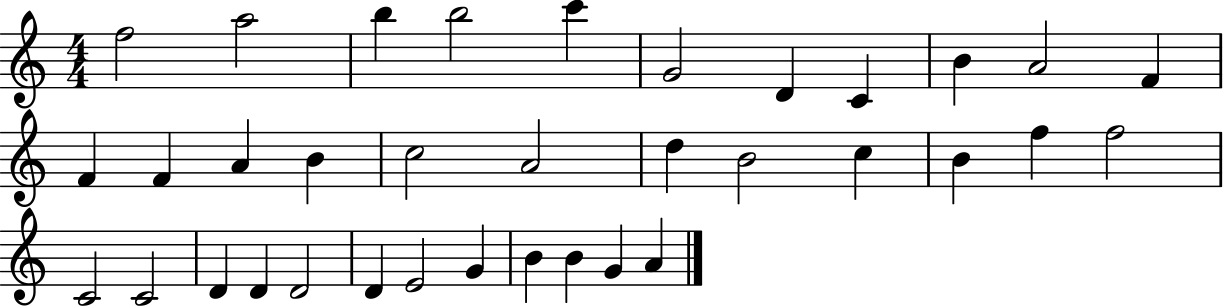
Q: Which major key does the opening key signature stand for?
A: C major